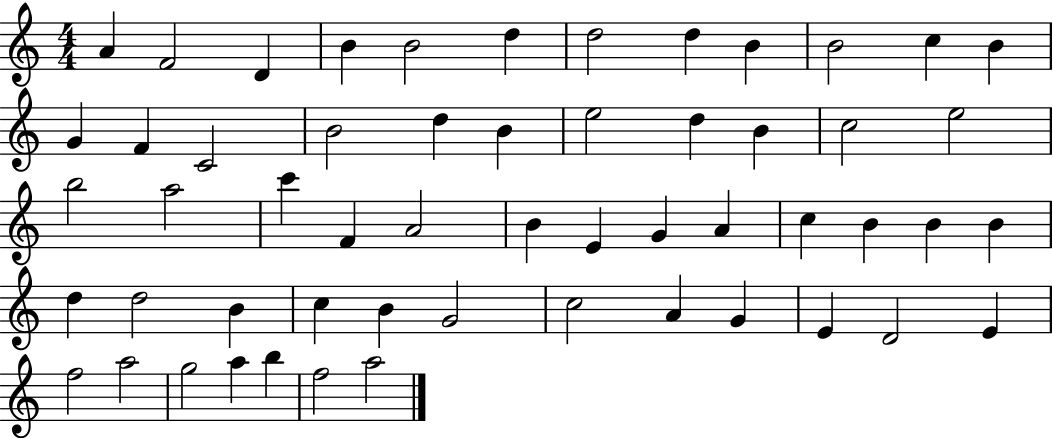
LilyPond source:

{
  \clef treble
  \numericTimeSignature
  \time 4/4
  \key c \major
  a'4 f'2 d'4 | b'4 b'2 d''4 | d''2 d''4 b'4 | b'2 c''4 b'4 | \break g'4 f'4 c'2 | b'2 d''4 b'4 | e''2 d''4 b'4 | c''2 e''2 | \break b''2 a''2 | c'''4 f'4 a'2 | b'4 e'4 g'4 a'4 | c''4 b'4 b'4 b'4 | \break d''4 d''2 b'4 | c''4 b'4 g'2 | c''2 a'4 g'4 | e'4 d'2 e'4 | \break f''2 a''2 | g''2 a''4 b''4 | f''2 a''2 | \bar "|."
}